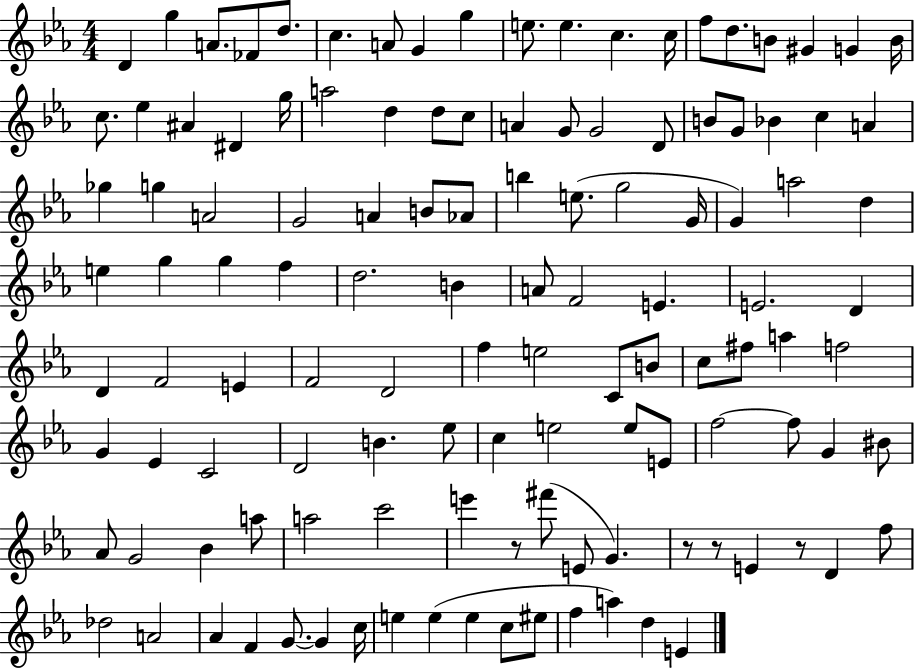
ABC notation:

X:1
T:
M:4/4
L:1/8
K:Eb
D2 g2 =A3/2 _F d3/2 | c3 =A G2 g2 | =e3/2 =e3 c3 c/2 | f d3/2 =B ^G2 =G2 =B/2 |
c3/2 e2 ^A2 ^D2 g/2 | =a4 d2 d c | =A2 G G4 D | =B G _B2 c2 =A2 |
_g2 =g2 =A4 | G4 =A2 =B _A | =b2 (=e3/2 g4 G/2 | G2) =a4 d2 |
=e2 g2 g2 f2 | d6 =B2 | =A F4 =E3 | =E6 D2 |
D2 F4 =E2 | F4 D4 | f2 =e4 C =B | c ^f =a2 =f4 |
G2 E2 C4 | D4 =B3 e | c2 =e4 =e =E | f4- f G2 ^B |
A G4 B2 =a | =a4 c'4 | =e'2 z (^f' =E G3) | z z =E2 z D2 f |
_d4 =A4 | A2 F2 G3/2- G2 c/2 | =e2 (=e2 =e2 c ^e | f2 =a2) d2 =E2 |]